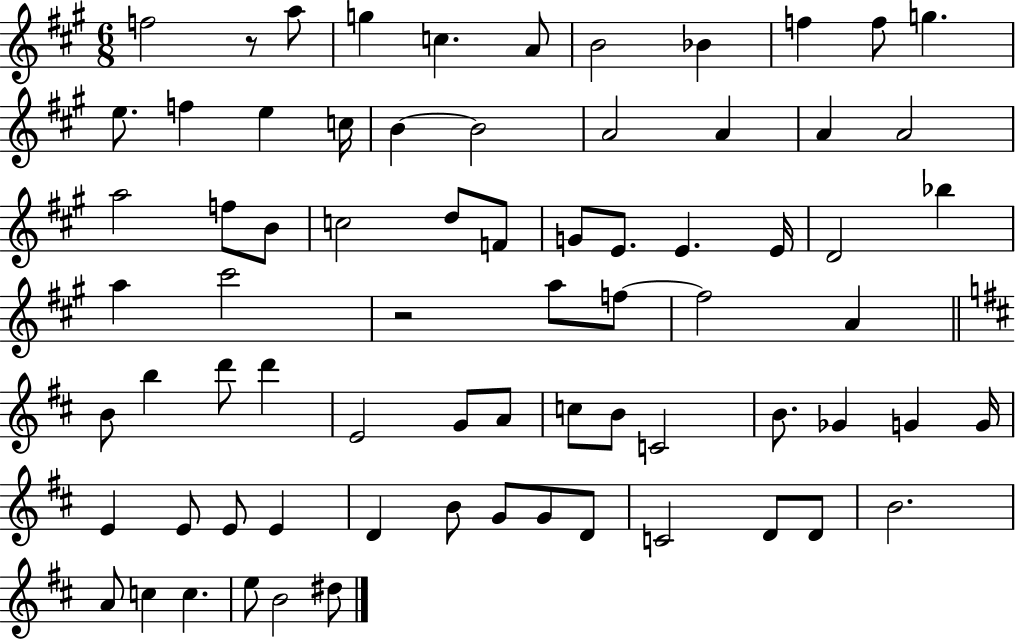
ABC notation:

X:1
T:
M:6/8
L:1/8
K:A
=f4 z a | =g2 =c3 A | B4 _B2 | =f2 =f =g3 |
e3/2 =f2 e2 =c/2 | B2- B4 | A4 A2 | A2 A4 |
a4 =f B | =c4 d =F | =G E3/2 E3 E/2 | D4 _b2 |
a2 c'4 | z4 a =f- | =f4 A2 ||
K:D
B b2 d' d'2 | E4 G A | =c B =C4 | B3/2 _G2 =G2 =G/2 |
E2 E E E2 | D2 B G G D | =C4 D D | B6 |
A =c2 =c3 | e B4 ^d |]